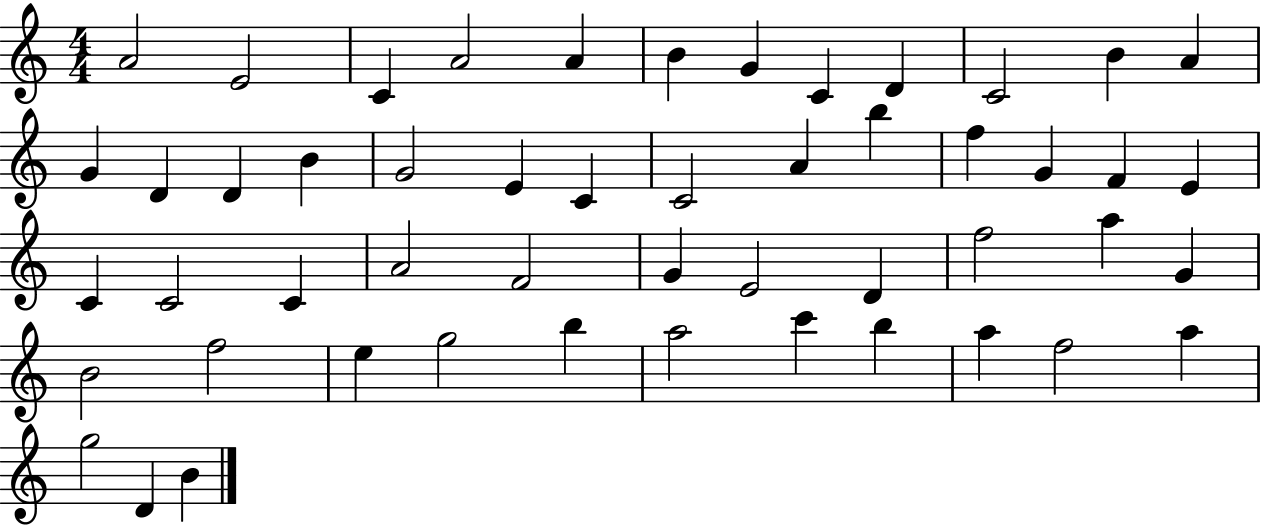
A4/h E4/h C4/q A4/h A4/q B4/q G4/q C4/q D4/q C4/h B4/q A4/q G4/q D4/q D4/q B4/q G4/h E4/q C4/q C4/h A4/q B5/q F5/q G4/q F4/q E4/q C4/q C4/h C4/q A4/h F4/h G4/q E4/h D4/q F5/h A5/q G4/q B4/h F5/h E5/q G5/h B5/q A5/h C6/q B5/q A5/q F5/h A5/q G5/h D4/q B4/q